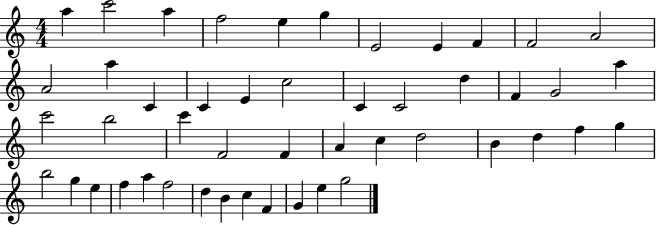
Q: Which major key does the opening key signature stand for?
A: C major